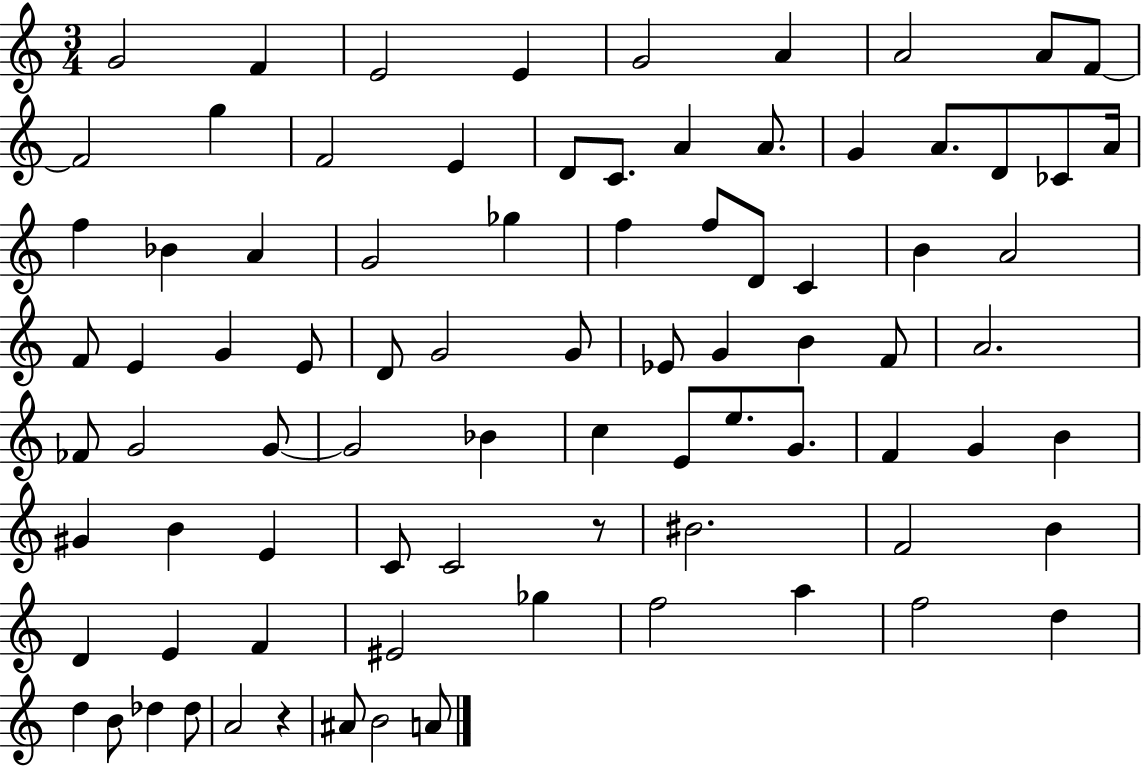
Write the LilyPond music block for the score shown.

{
  \clef treble
  \numericTimeSignature
  \time 3/4
  \key c \major
  g'2 f'4 | e'2 e'4 | g'2 a'4 | a'2 a'8 f'8~ | \break f'2 g''4 | f'2 e'4 | d'8 c'8. a'4 a'8. | g'4 a'8. d'8 ces'8 a'16 | \break f''4 bes'4 a'4 | g'2 ges''4 | f''4 f''8 d'8 c'4 | b'4 a'2 | \break f'8 e'4 g'4 e'8 | d'8 g'2 g'8 | ees'8 g'4 b'4 f'8 | a'2. | \break fes'8 g'2 g'8~ | g'2 bes'4 | c''4 e'8 e''8. g'8. | f'4 g'4 b'4 | \break gis'4 b'4 e'4 | c'8 c'2 r8 | bis'2. | f'2 b'4 | \break d'4 e'4 f'4 | eis'2 ges''4 | f''2 a''4 | f''2 d''4 | \break d''4 b'8 des''4 des''8 | a'2 r4 | ais'8 b'2 a'8 | \bar "|."
}